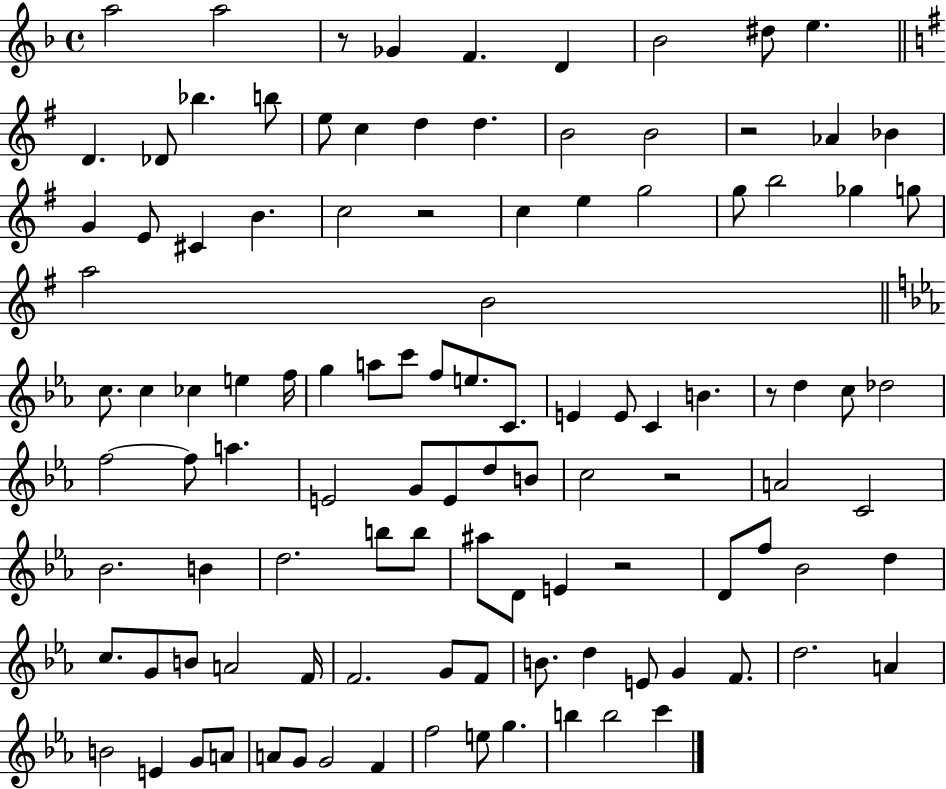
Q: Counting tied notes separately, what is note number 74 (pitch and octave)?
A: Bb4